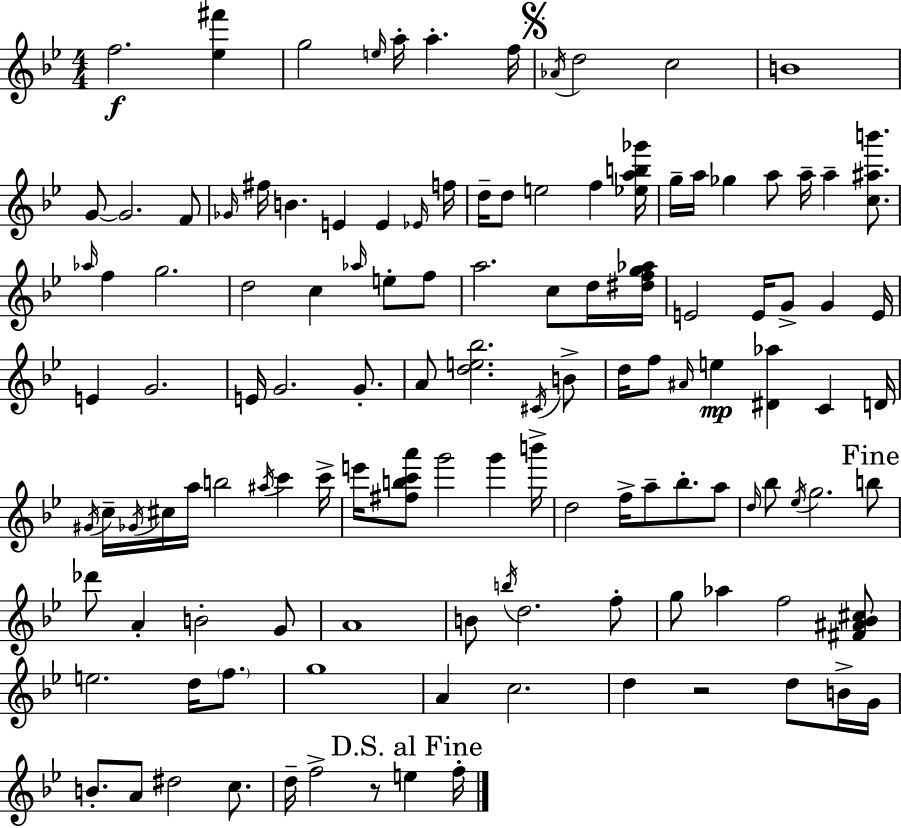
{
  \clef treble
  \numericTimeSignature
  \time 4/4
  \key g \minor
  f''2.\f <ees'' fis'''>4 | g''2 \grace { e''16 } a''16-. a''4.-. f''16 | \mark \markup { \musicglyph "scripts.segno" } \acciaccatura { aes'16 } d''2 c''2 | b'1 | \break g'8~ g'2. f'8 | \grace { ges'16 } fis''16 b'4. e'4 e'4 \grace { ees'16 } f''16 | d''16-- d''8 e''2 f''4 <ees'' a'' b'' ges'''>16 | g''16-- a''16 ges''4 a''8 a''16-- a''4-- <c'' ais'' b'''>8. | \break \grace { aes''16 } f''4 g''2. | d''2 c''4 \grace { aes''16 } e''8-. f''8 | a''2. c''8 d''16 <dis'' f'' g'' aes''>16 | e'2 e'16 g'8-> g'4 e'16 | \break e'4 g'2. | e'16 g'2. g'8.-. | a'8 <d'' e'' bes''>2. \acciaccatura { cis'16 } b'8-> | d''16 f''8 \grace { ais'16 }\mp e''4 <dis' aes''>4 c'4 d'16 | \break \acciaccatura { gis'16 } c''16-- \acciaccatura { ges'16 } cis''16 a''16 b''2 \acciaccatura { ais''16 } c'''4 c'''16-> | e'''16 <fis'' b'' c''' a'''>8 g'''2 g'''4 b'''16-> | d''2 f''16-> a''8-- bes''8.-. a''8 | \grace { d''16 } bes''8 \acciaccatura { ees''16 } g''2. b''8 | \break \once \override Score.RehearsalMark.break-visibility = #begin-of-line-invisible \once \override Score.RehearsalMark.self-alignment-X = #RIGHT \mark "Fine" des'''8 a'4-. b'2-. g'8 | a'1 | b'8 \acciaccatura { b''16 } d''2. f''8-. | g''8 aes''4 f''2 <fis' ais' bes' cis''>8 | \break e''2. d''16 \parenthesize f''8. | g''1 | a'4 c''2. | d''4 r2 d''8 b'16-> g'16 | \break b'8.-. a'8 dis''2 c''8. | d''16-- f''2-> r8 e''4 f''16-. | \once \override Score.RehearsalMark.break-visibility = #begin-of-line-invisible \once \override Score.RehearsalMark.self-alignment-X = #RIGHT \mark "D.S. al Fine" \bar "|."
}